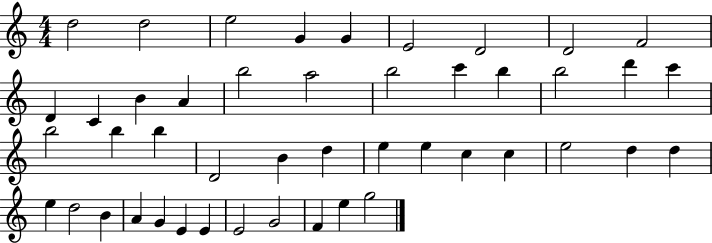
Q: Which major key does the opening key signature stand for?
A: C major